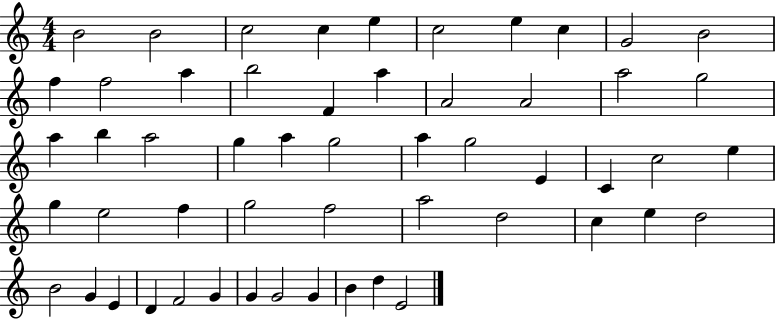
{
  \clef treble
  \numericTimeSignature
  \time 4/4
  \key c \major
  b'2 b'2 | c''2 c''4 e''4 | c''2 e''4 c''4 | g'2 b'2 | \break f''4 f''2 a''4 | b''2 f'4 a''4 | a'2 a'2 | a''2 g''2 | \break a''4 b''4 a''2 | g''4 a''4 g''2 | a''4 g''2 e'4 | c'4 c''2 e''4 | \break g''4 e''2 f''4 | g''2 f''2 | a''2 d''2 | c''4 e''4 d''2 | \break b'2 g'4 e'4 | d'4 f'2 g'4 | g'4 g'2 g'4 | b'4 d''4 e'2 | \break \bar "|."
}